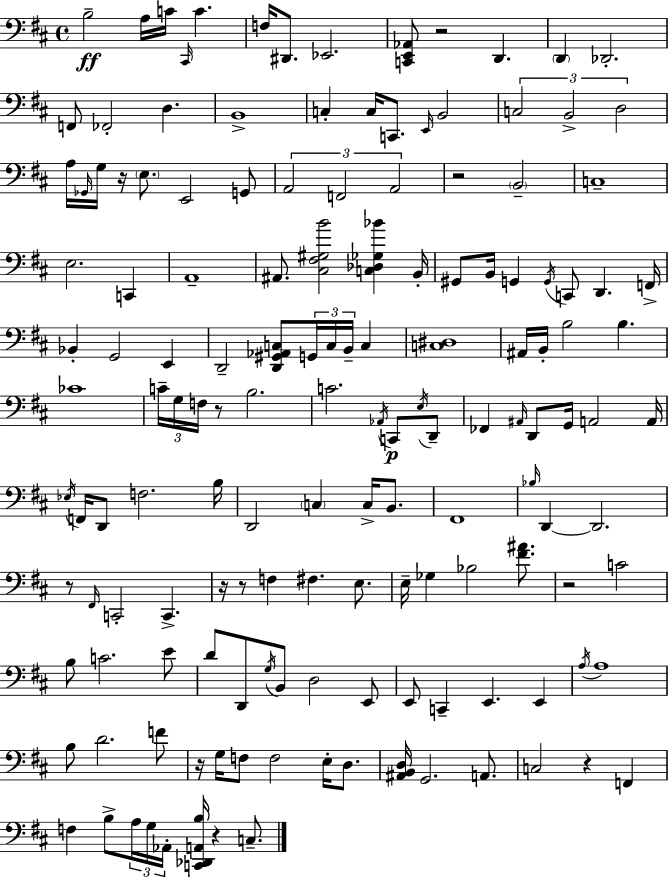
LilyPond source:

{
  \clef bass
  \time 4/4
  \defaultTimeSignature
  \key d \major
  b2--\ff a16 c'16 \grace { cis,16 } c'4. | f16 dis,8. ees,2. | <c, e, aes,>8 r2 d,4. | \parenthesize d,4 des,2.-. | \break f,8 fes,2-. d4. | b,1-> | c4-. c16 c,8. \grace { e,16 } b,2 | \tuplet 3/2 { c2 b,2-> d2 } | \break a16 \grace { ges,16 } g16 r16 \parenthesize e8. e,2 g,8 | \tuplet 3/2 { a,2 f,2 a,2 } | r2 \parenthesize b,2-- | c1-- | \break e2. c,4 | a,1-- | ais,8. <cis fis gis b'>2 <c des ges bes'>4 b,16-. | gis,8 b,16 g,4 \acciaccatura { g,16 } c,8 d,4. f,16-> | \break bes,4-. g,2 e,4 | d,2-- <d, gis, aes, c>8 \tuplet 3/2 { g,16 c16 b,16-- } c4 | <c dis>1 | ais,16 b,16-. b2 b4. | \break ces'1 | \tuplet 3/2 { c'16-- g16 f16 } r8 b2. | c'2. \acciaccatura { aes,16 } c,8\p \acciaccatura { e16 } d,8-- | fes,4 \grace { ais,16 } d,8 g,16 a,2 a,16 | \break \acciaccatura { ees16 } f,16 d,8 f2. b16 | d,2 \parenthesize c4 c16-> b,8. | fis,1 | \grace { bes16 } d,4~ d,2. | \break r8 \grace { fis,16 } c,2-. c,4.-> | r16 r8 f4 fis4. e8. | e16-- ges4 bes2 <fis' ais'>8. | r2 c'2 | \break b8 c'2. e'8 | d'8 d,8 \acciaccatura { g16 } b,8 d2 e,8 | e,8 c,4-- e,4. e,4 | \acciaccatura { a16 } a1 | \break b8 d'2. f'8 | r16 g16 f8 f2 e16-. d8. | <ais, b, d>16 g,2. a,8. | c2 r4 f,4 | \break f4 b8-> \tuplet 3/2 { a16 g16 aes,16-. } <c, des, a, b>16 r4 c8.-- | \bar "|."
}